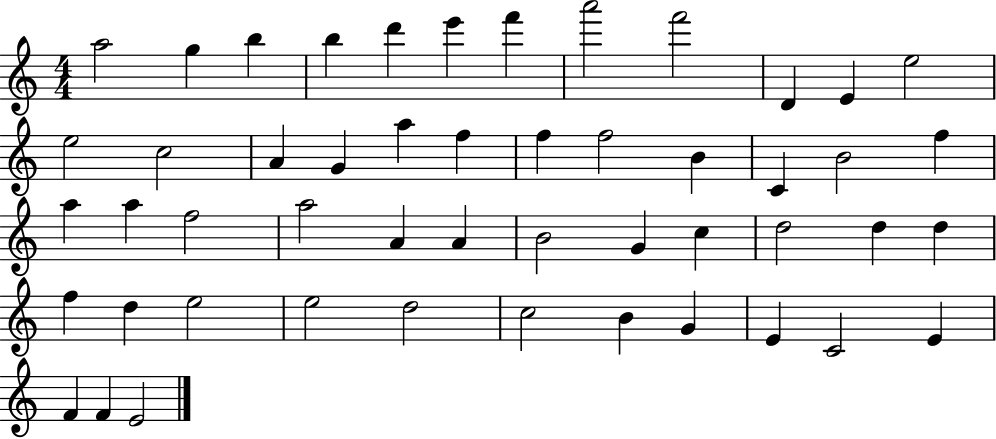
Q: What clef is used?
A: treble